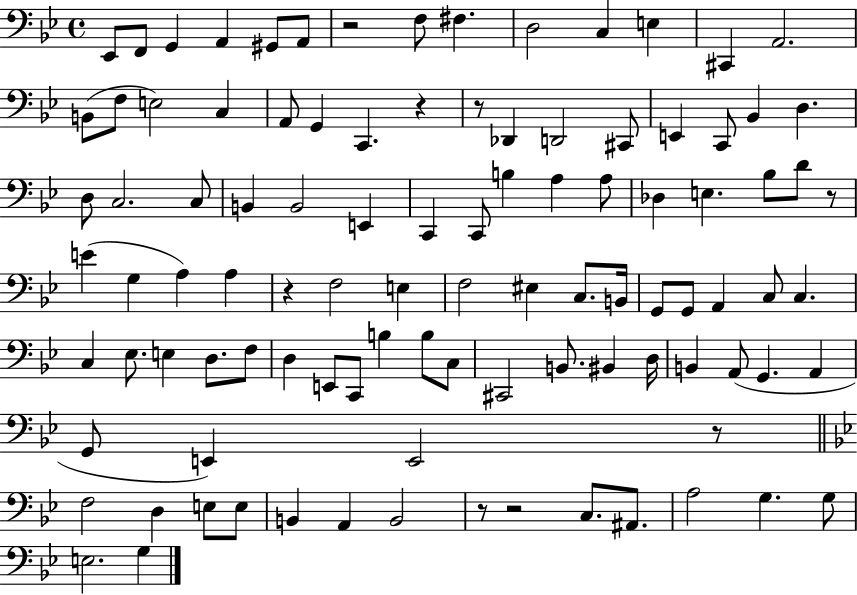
X:1
T:
M:C
L:1/8
K:Bb clef=bass
E,, F,, G,,2 A,,2 ^G,, A,, | z4 F, ^F,3 | D,4 C,2 =E,2 | ^C,,2 A,,6 |
(=B,, F, =E,4) C,2 | A,, G,,2 C,,3 z2 | z _D,,2 =D,,4 ^C,, | =E,,2 C,, B,,2 D,3 |
D, C,6 C, | =B,,2 =B,,4 =E,,2 | C,,2 C,, =B,2 A,2 A, | _D,2 =E,3 B, =D z |
(=E2 G,2 A,2) A,2 | z2 F,4 =E,2 | F,4 ^E,2 C,3/2 =B,,/2 | G,, G,, A,,2 C, C,3 |
C,2 E,3/2 =E,2 D,3/2 F, | D,2 =E,, C,, =B,2 =B, C, | ^C,,4 =B,,3/2 ^B,,2 D,/2 | =B,,2 (A,, G,,3 A,,2 |
G,, =E,,2) =E,,4 z ||
K:Gm clef=bass
F,4 D,2 =E, =E, | =B,,2 A,,2 =B,,4 | z z4 C,3/2 ^A,,3/2 | A,4 G,3 G, |
=E,6 G,2 |]